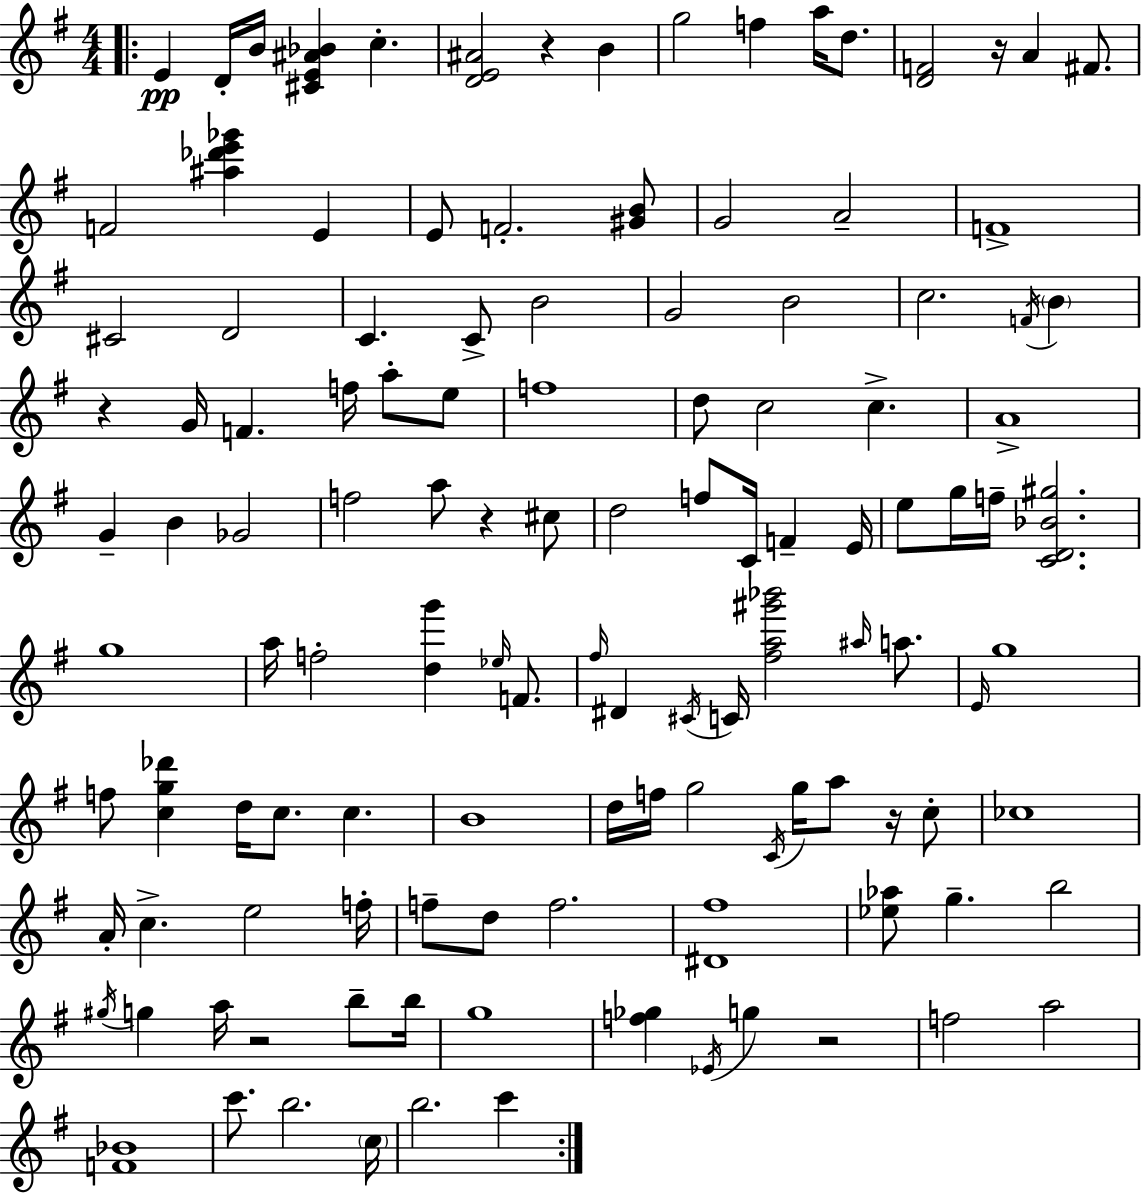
{
  \clef treble
  \numericTimeSignature
  \time 4/4
  \key e \minor
  \repeat volta 2 { \bar ".|:" e'4\pp d'16-. b'16 <cis' e' ais' bes'>4 c''4.-. | <d' e' ais'>2 r4 b'4 | g''2 f''4 a''16 d''8. | <d' f'>2 r16 a'4 fis'8. | \break f'2 <ais'' des''' e''' ges'''>4 e'4 | e'8 f'2.-. <gis' b'>8 | g'2 a'2-- | f'1-> | \break cis'2 d'2 | c'4. c'8-> b'2 | g'2 b'2 | c''2. \acciaccatura { f'16 } \parenthesize b'4 | \break r4 g'16 f'4. f''16 a''8-. e''8 | f''1 | d''8 c''2 c''4.-> | a'1-> | \break g'4-- b'4 ges'2 | f''2 a''8 r4 cis''8 | d''2 f''8 c'16 f'4-- e'16 | e''8 g''16 f''16-- <c' d' bes' gis''>2. | \break g''1 | a''16 f''2-. <d'' g'''>4 \grace { ees''16 } f'8. | \grace { fis''16 } dis'4 \acciaccatura { cis'16 } c'16 <fis'' a'' gis''' bes'''>2 \grace { ais''16 } a''8. | \grace { e'16 } g''1 | \break f''8 <c'' g'' des'''>4 d''16 c''8. c''4. | b'1 | d''16 f''16 g''2 \acciaccatura { c'16 } g''16 a''8 r16 c''8-. | ces''1 | \break a'16-. c''4.-> e''2 f''16-. | f''8-- d''8 f''2. | <dis' fis''>1 | <ees'' aes''>8 g''4.-- b''2 | \break \acciaccatura { gis''16 } g''4 a''16 r2 b''8-- b''16 | g''1 | <f'' ges''>4 \acciaccatura { ees'16 } g''4 r2 | f''2 a''2 | \break <f' bes'>1 | c'''8. b''2. \parenthesize c''16 | b''2. c'''4 | }
}